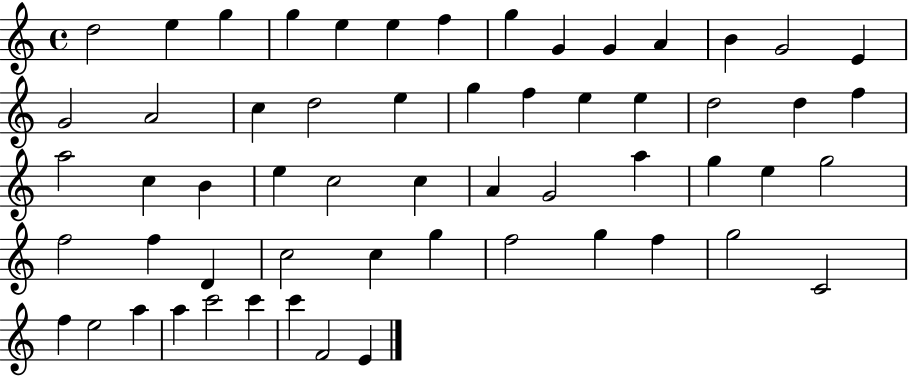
D5/h E5/q G5/q G5/q E5/q E5/q F5/q G5/q G4/q G4/q A4/q B4/q G4/h E4/q G4/h A4/h C5/q D5/h E5/q G5/q F5/q E5/q E5/q D5/h D5/q F5/q A5/h C5/q B4/q E5/q C5/h C5/q A4/q G4/h A5/q G5/q E5/q G5/h F5/h F5/q D4/q C5/h C5/q G5/q F5/h G5/q F5/q G5/h C4/h F5/q E5/h A5/q A5/q C6/h C6/q C6/q F4/h E4/q